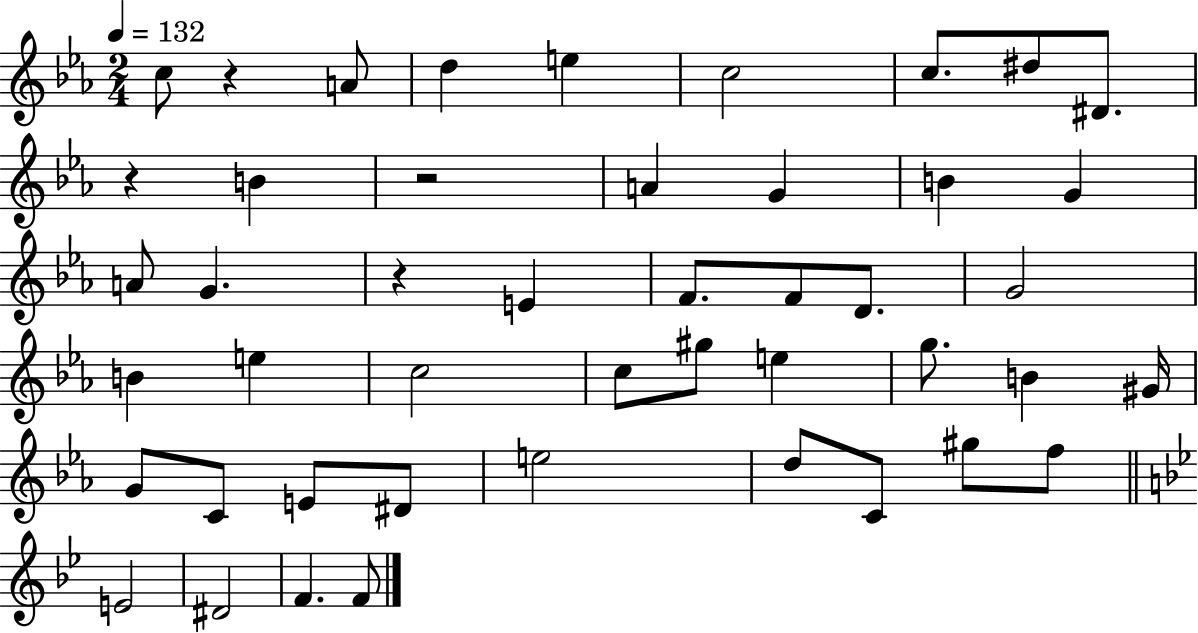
{
  \clef treble
  \numericTimeSignature
  \time 2/4
  \key ees \major
  \tempo 4 = 132
  c''8 r4 a'8 | d''4 e''4 | c''2 | c''8. dis''8 dis'8. | \break r4 b'4 | r2 | a'4 g'4 | b'4 g'4 | \break a'8 g'4. | r4 e'4 | f'8. f'8 d'8. | g'2 | \break b'4 e''4 | c''2 | c''8 gis''8 e''4 | g''8. b'4 gis'16 | \break g'8 c'8 e'8 dis'8 | e''2 | d''8 c'8 gis''8 f''8 | \bar "||" \break \key bes \major e'2 | dis'2 | f'4. f'8 | \bar "|."
}